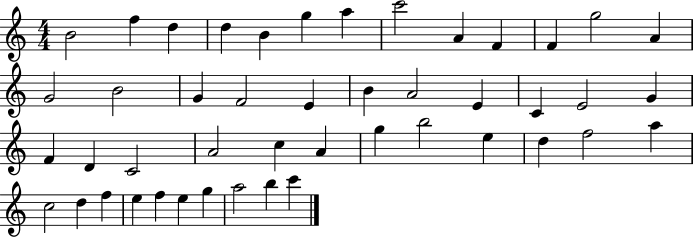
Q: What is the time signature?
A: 4/4